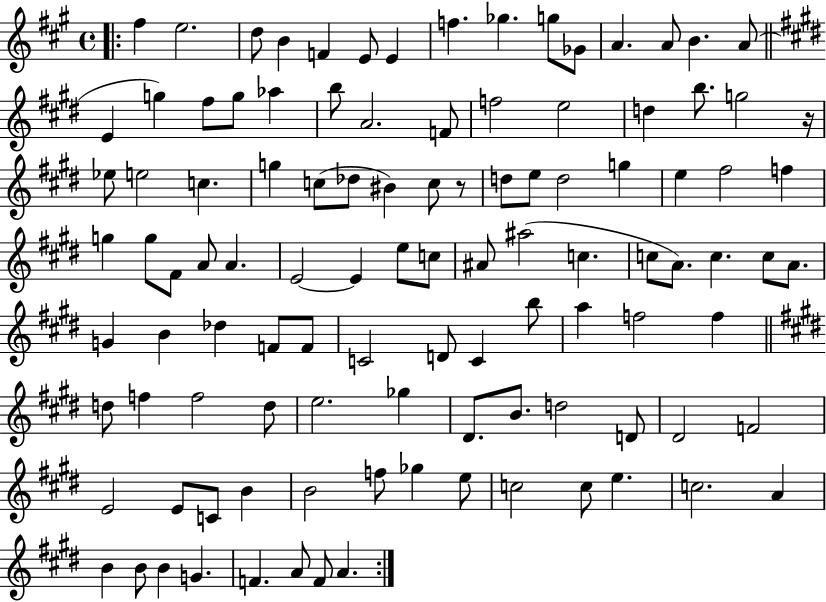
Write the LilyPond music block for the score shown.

{
  \clef treble
  \time 4/4
  \defaultTimeSignature
  \key a \major
  \repeat volta 2 { \bar ".|:" fis''4 e''2. | d''8 b'4 f'4 e'8 e'4 | f''4. ges''4. g''8 ges'8 | a'4. a'8 b'4. a'8( | \break \bar "||" \break \key e \major e'4 g''4) fis''8 g''8 aes''4 | b''8 a'2. f'8 | f''2 e''2 | d''4 b''8. g''2 r16 | \break ees''8 e''2 c''4. | g''4 c''8( des''8 bis'4) c''8 r8 | d''8 e''8 d''2 g''4 | e''4 fis''2 f''4 | \break g''4 g''8 fis'8 a'8 a'4. | e'2~ e'4 e''8 c''8 | ais'8 ais''2( c''4. | c''8 a'8.) c''4. c''8 a'8. | \break g'4 b'4 des''4 f'8 f'8 | c'2 d'8 c'4 b''8 | a''4 f''2 f''4 | \bar "||" \break \key e \major d''8 f''4 f''2 d''8 | e''2. ges''4 | dis'8. b'8. d''2 d'8 | dis'2 f'2 | \break e'2 e'8 c'8 b'4 | b'2 f''8 ges''4 e''8 | c''2 c''8 e''4. | c''2. a'4 | \break b'4 b'8 b'4 g'4. | f'4. a'8 f'8 a'4. | }
}